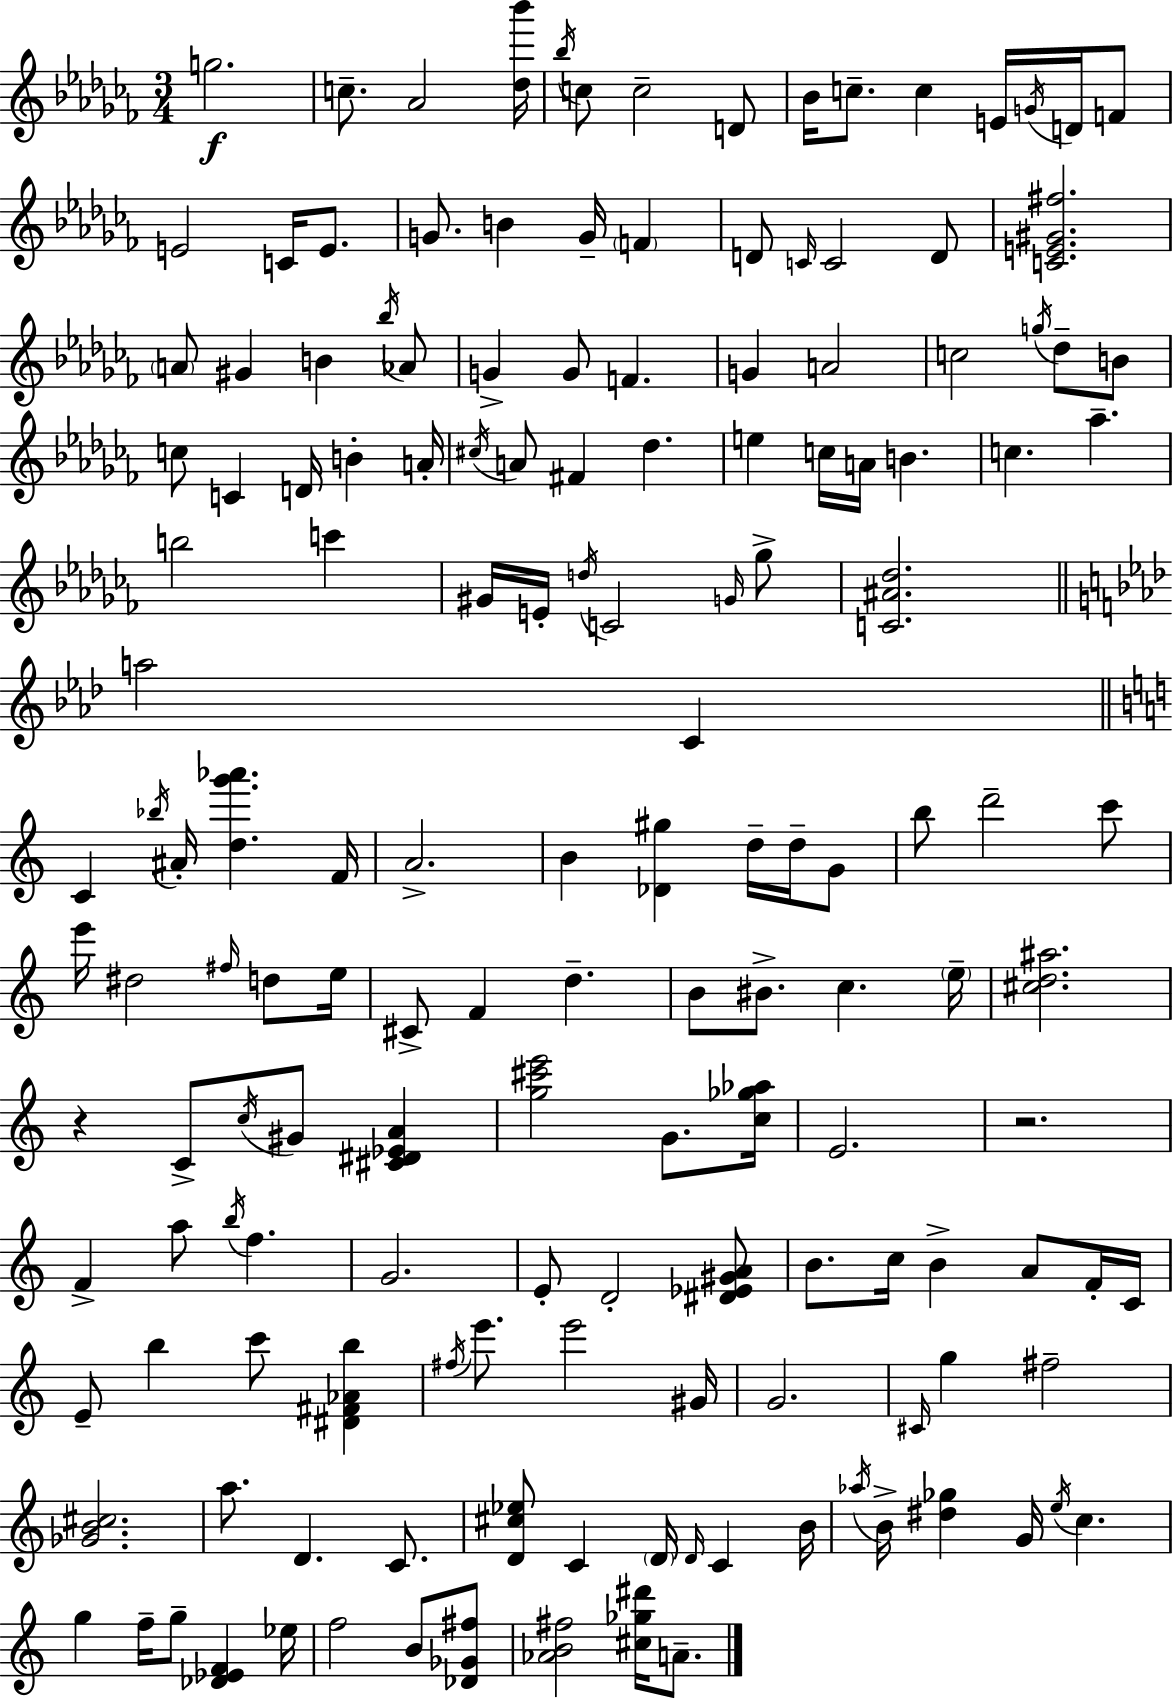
{
  \clef treble
  \numericTimeSignature
  \time 3/4
  \key aes \minor
  g''2.\f | c''8.-- aes'2 <des'' bes'''>16 | \acciaccatura { bes''16 } c''8 c''2-- d'8 | bes'16 c''8.-- c''4 e'16 \acciaccatura { g'16 } d'16 f'8 | \break e'2 c'16 e'8. | g'8. b'4 g'16-- \parenthesize f'4 | d'8 \grace { c'16 } c'2 d'8 | <c' e' gis' fis''>2. | \break \parenthesize a'8 gis'4 b'4 \acciaccatura { bes''16 } aes'8 | g'4-> g'8 f'4. | g'4 a'2 | c''2 \acciaccatura { g''16 } des''8-- b'8 | \break c''8 c'4 d'16 b'4-. a'16-. | \acciaccatura { cis''16 } a'8 fis'4 des''4. | e''4 c''16 a'16 b'4. | c''4. aes''4.-- | \break b''2 c'''4 | gis'16 e'16-. \acciaccatura { d''16 } c'2 \grace { g'16 } ges''8-> | <c' ais' des''>2. | \bar "||" \break \key aes \major a''2 c'4 | \bar "||" \break \key a \minor c'4 \acciaccatura { bes''16 } ais'16-. <d'' g''' aes'''>4. f'16 | a'2.-> | b'4 <des' gis''>4 d''16-- d''16-- g'8 | b''8 d'''2-- c'''8 | \break e'''16 dis''2 \grace { fis''16 } d''8 e''16 | cis'8-> f'4 d''4.-- | b'8 bis'8.-> c''4. \parenthesize e''16-- | <cis'' d'' ais''>2. | \break r4 c'8-> \acciaccatura { c''16 } gis'8 <cis' dis' ees' a'>4 | <g'' cis''' e'''>2 g'8. <c'' ges'' aes''>16 | e'2. | r2. | \break f'4-> a''8 \acciaccatura { b''16 } f''4. | g'2. | e'8-. d'2-. <dis' ees' gis' a'>8 | b'8. c''16 b'4-> a'8 f'16-. c'16 | \break e'8-- b''4 c'''8 <dis' fis' aes' b''>4 | \acciaccatura { fis''16 } e'''8. e'''2 gis'16 | g'2. | \grace { cis'16 } g''4 fis''2-- | \break <ges' b' cis''>2. | a''8. d'4. c'8. | <d' cis'' ees''>8 c'4 \parenthesize d'16 \grace { d'16 } c'4 b'16 | \acciaccatura { aes''16 } b'16-> <dis'' ges''>4 g'16 \acciaccatura { e''16 } c''4. | \break g''4 f''16-- g''8-- <des' ees' f'>4 ees''16 | f''2 b'8 <des' ges' fis''>8 | <aes' b' fis''>2 <cis'' ges'' dis'''>16 a'8.-- | \bar "|."
}